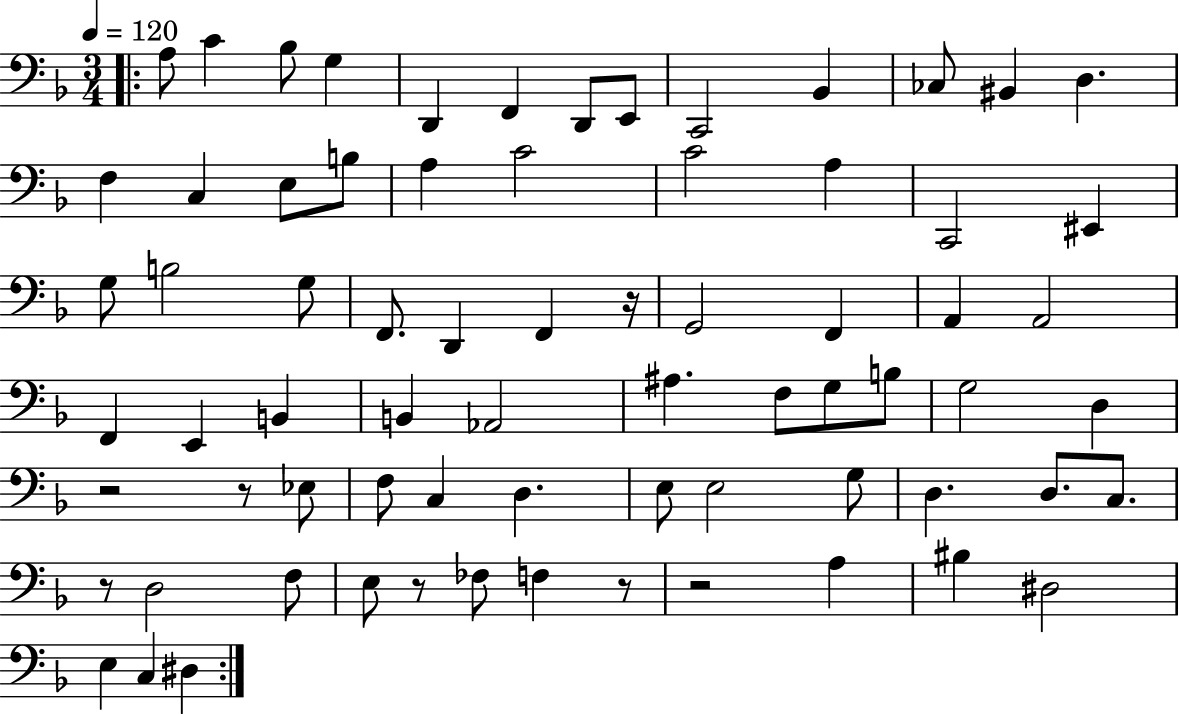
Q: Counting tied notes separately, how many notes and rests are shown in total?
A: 72